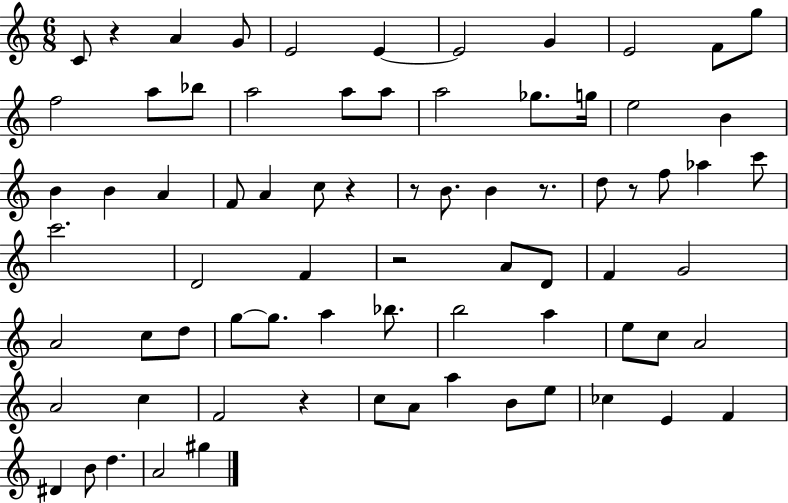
{
  \clef treble
  \numericTimeSignature
  \time 6/8
  \key c \major
  c'8 r4 a'4 g'8 | e'2 e'4~ | e'2 g'4 | e'2 f'8 g''8 | \break f''2 a''8 bes''8 | a''2 a''8 a''8 | a''2 ges''8. g''16 | e''2 b'4 | \break b'4 b'4 a'4 | f'8 a'4 c''8 r4 | r8 b'8. b'4 r8. | d''8 r8 f''8 aes''4 c'''8 | \break c'''2. | d'2 f'4 | r2 a'8 d'8 | f'4 g'2 | \break a'2 c''8 d''8 | g''8~ g''8. a''4 bes''8. | b''2 a''4 | e''8 c''8 a'2 | \break a'2 c''4 | f'2 r4 | c''8 a'8 a''4 b'8 e''8 | ces''4 e'4 f'4 | \break dis'4 b'8 d''4. | a'2 gis''4 | \bar "|."
}